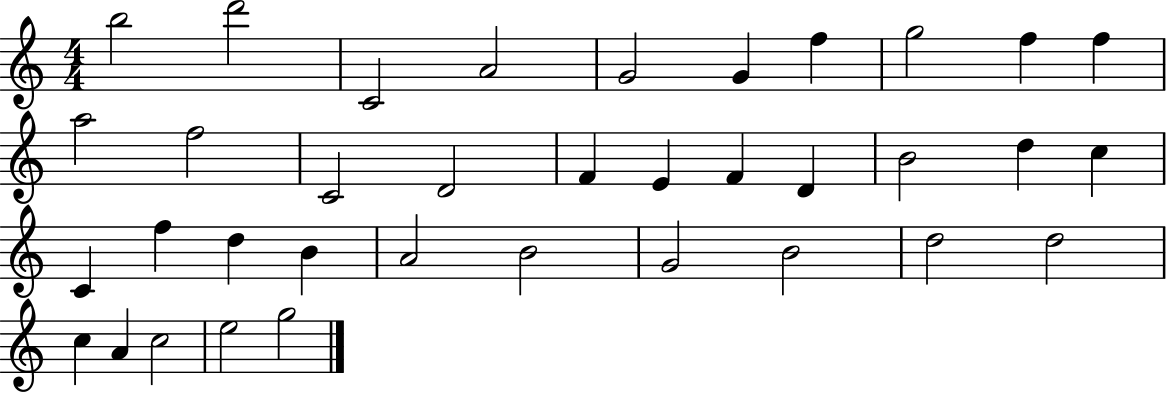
B5/h D6/h C4/h A4/h G4/h G4/q F5/q G5/h F5/q F5/q A5/h F5/h C4/h D4/h F4/q E4/q F4/q D4/q B4/h D5/q C5/q C4/q F5/q D5/q B4/q A4/h B4/h G4/h B4/h D5/h D5/h C5/q A4/q C5/h E5/h G5/h